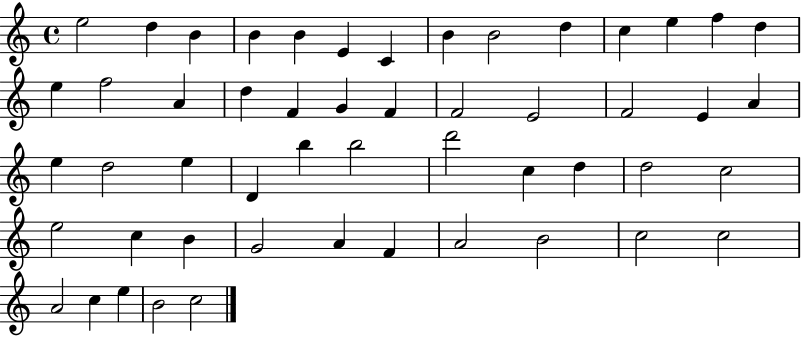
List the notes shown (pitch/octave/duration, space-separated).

E5/h D5/q B4/q B4/q B4/q E4/q C4/q B4/q B4/h D5/q C5/q E5/q F5/q D5/q E5/q F5/h A4/q D5/q F4/q G4/q F4/q F4/h E4/h F4/h E4/q A4/q E5/q D5/h E5/q D4/q B5/q B5/h D6/h C5/q D5/q D5/h C5/h E5/h C5/q B4/q G4/h A4/q F4/q A4/h B4/h C5/h C5/h A4/h C5/q E5/q B4/h C5/h